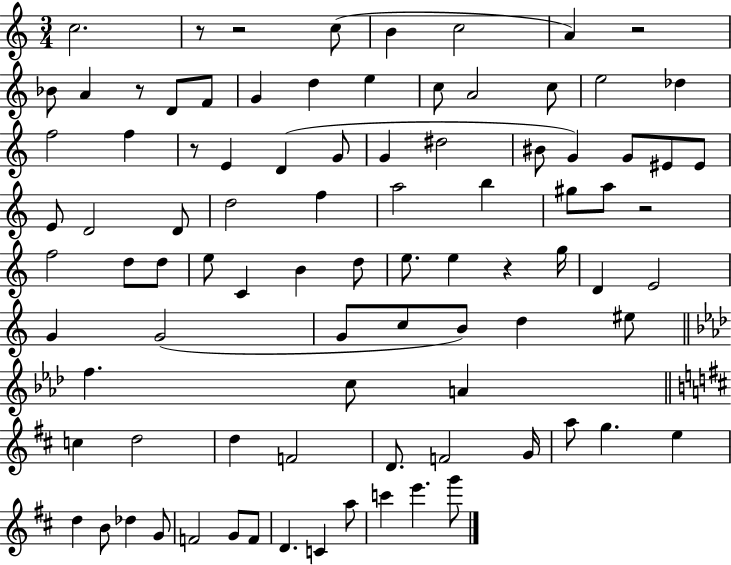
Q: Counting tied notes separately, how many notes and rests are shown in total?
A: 90